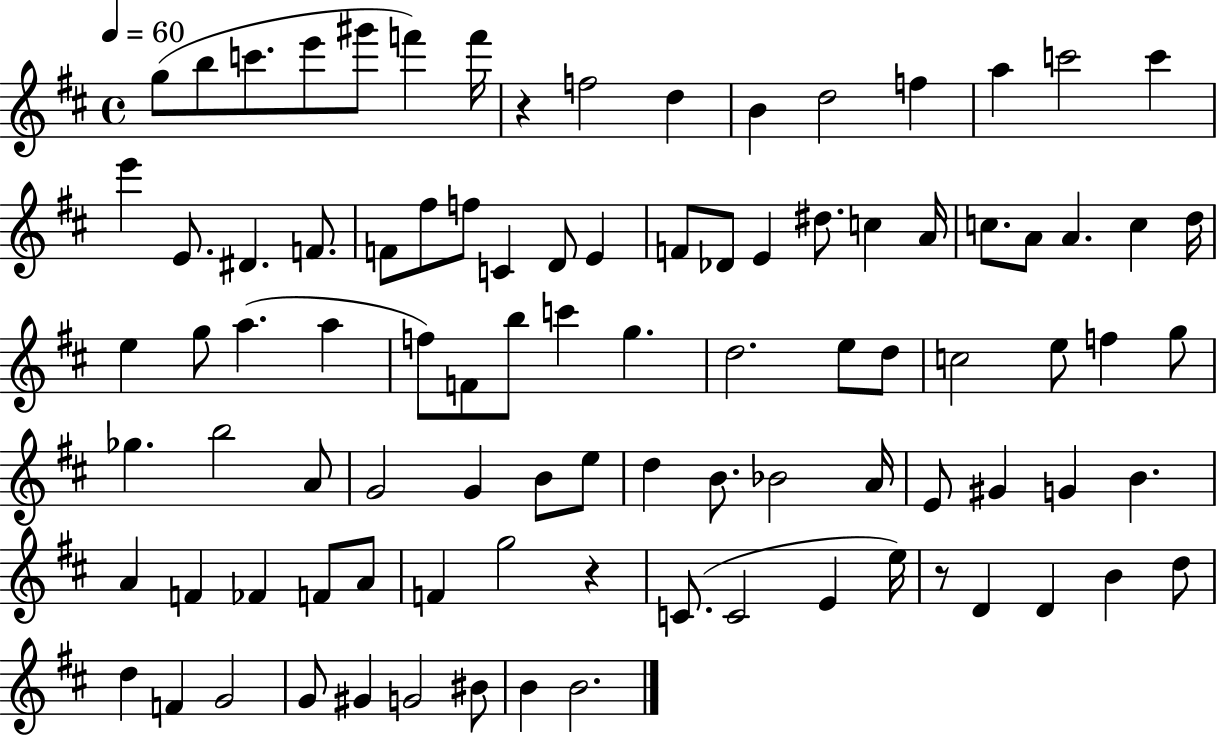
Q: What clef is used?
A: treble